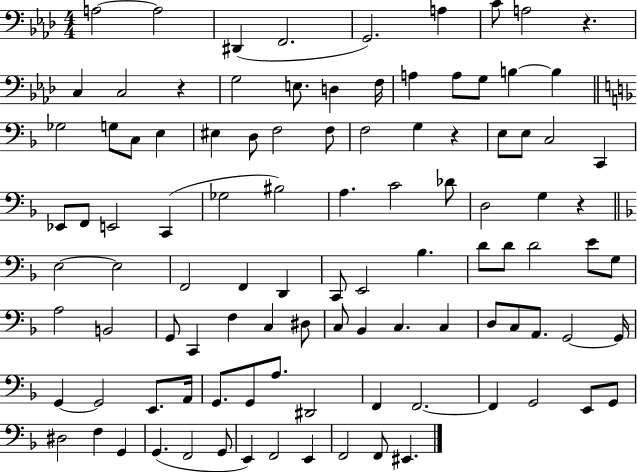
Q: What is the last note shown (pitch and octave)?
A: E#2